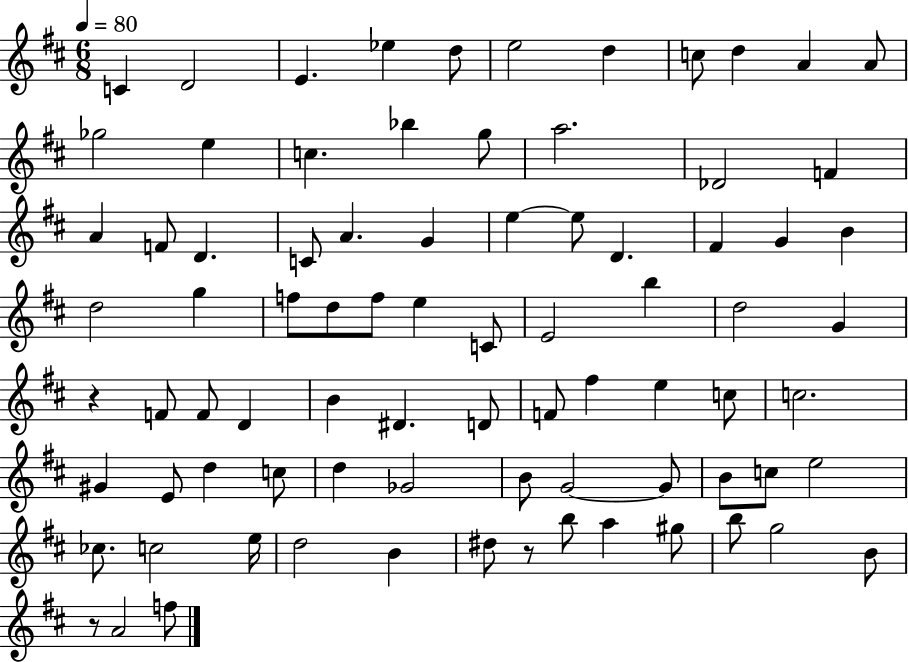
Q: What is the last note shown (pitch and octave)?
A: F5